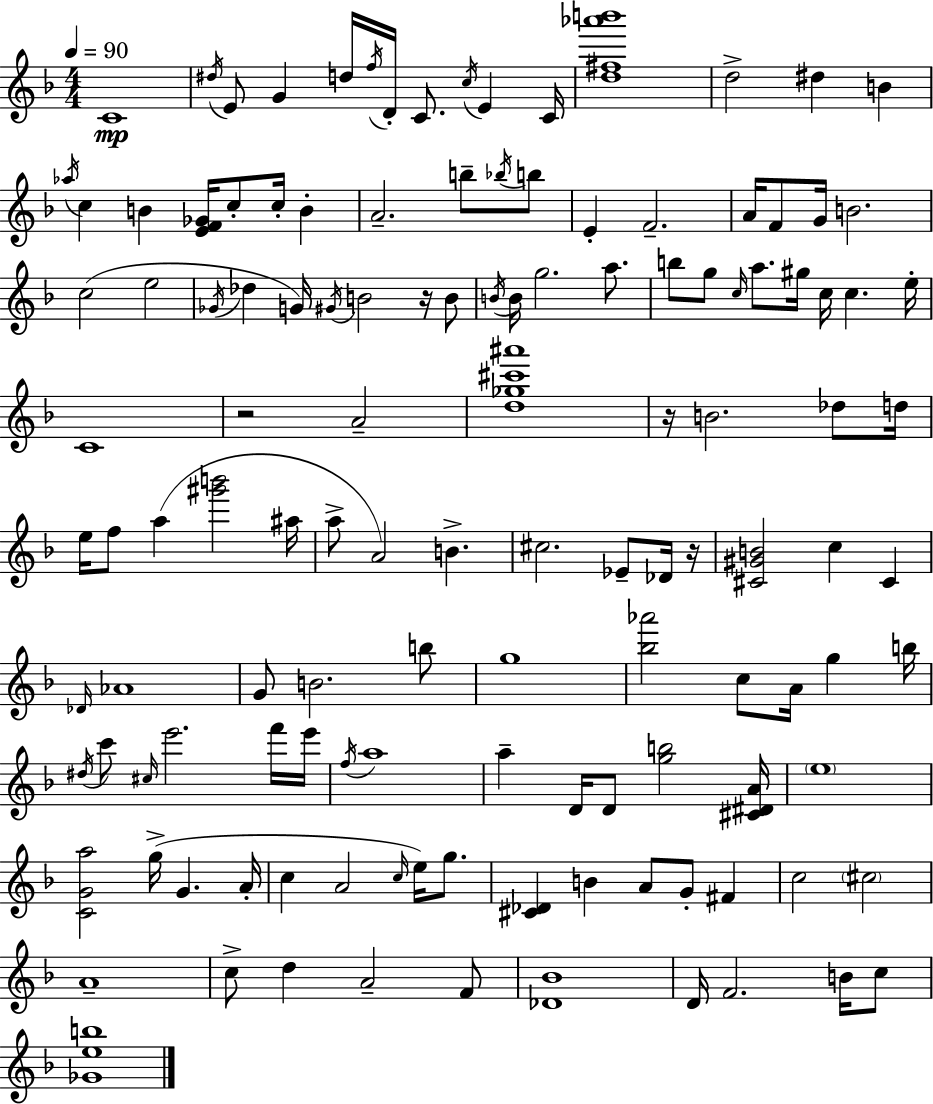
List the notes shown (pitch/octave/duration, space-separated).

C4/w {D#5/s} E4/e G4/q D5/s {F5/s} D4/s C4/e. {C5/s} E4/q C4/s [D5,F#5,Ab6,B6]/w D5/h D#5/q B4/q {Ab5/s} C5/q B4/q [E4,F4,Gb4]/s C5/e C5/s B4/q A4/h. B5/e {Bb5/s} B5/e E4/q F4/h. A4/s F4/e G4/s B4/h. C5/h E5/h {Gb4/s} Db5/q G4/s {G#4/s} B4/h R/s B4/e {B4/s} B4/s G5/h. A5/e. B5/e G5/e {C5/s} A5/e. G#5/s C5/s C5/q. E5/s C4/w R/h A4/h [D5,Gb5,C#6,A#6]/w R/s B4/h. Db5/e D5/s E5/s F5/e A5/q [G#6,B6]/h A#5/s A5/e A4/h B4/q. C#5/h. Eb4/e Db4/s R/s [C#4,G#4,B4]/h C5/q C#4/q {Db4/s} Ab4/w G4/e B4/h. B5/e G5/w [Bb5,Ab6]/h C5/e A4/s G5/q B5/s {D#5/s} C6/e {C#5/s} E6/h. F6/s E6/s {F5/s} A5/w A5/q D4/s D4/e [G5,B5]/h [C#4,D#4,A4]/s E5/w [C4,G4,A5]/h G5/s G4/q. A4/s C5/q A4/h {C5/s} E5/s G5/e. [C#4,Db4]/q B4/q A4/e G4/e F#4/q C5/h C#5/h A4/w C5/e D5/q A4/h F4/e [Db4,Bb4]/w D4/s F4/h. B4/s C5/e [Gb4,E5,B5]/w